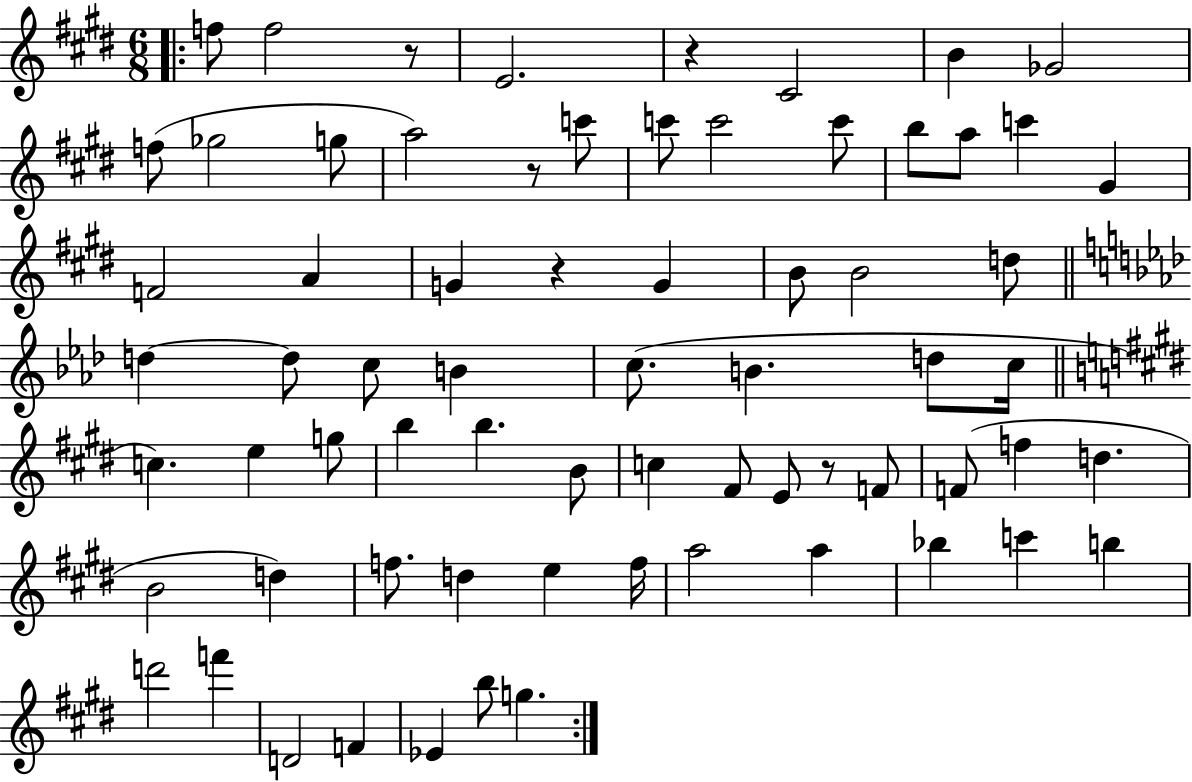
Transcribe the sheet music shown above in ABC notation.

X:1
T:
M:6/8
L:1/8
K:E
|: =f =f4 z | E6 | z2 C4 | B2 _G4 |
(=f _g4 =g | a4) z =c' | =c' =c'4 =c' | b a =c'2 G2 |
=F4 A2 | =G2 z2 =G2 | B B4 =d ||
K:Ab
=d2- =d c =B2 | (c3/2 =B3 =d c/2 ||
K:E
=c3) e2 =g | b2 b3 B | =c2 F E z =F | (=F =f2 =d3 |
B4 =d2) | =f3/2 =d2 e2 =f/2 | a4 a2 | _b2 =c'2 =b2 |
=d'4 =f'2 | =D4 =F2 | _E2 b =g3 :|